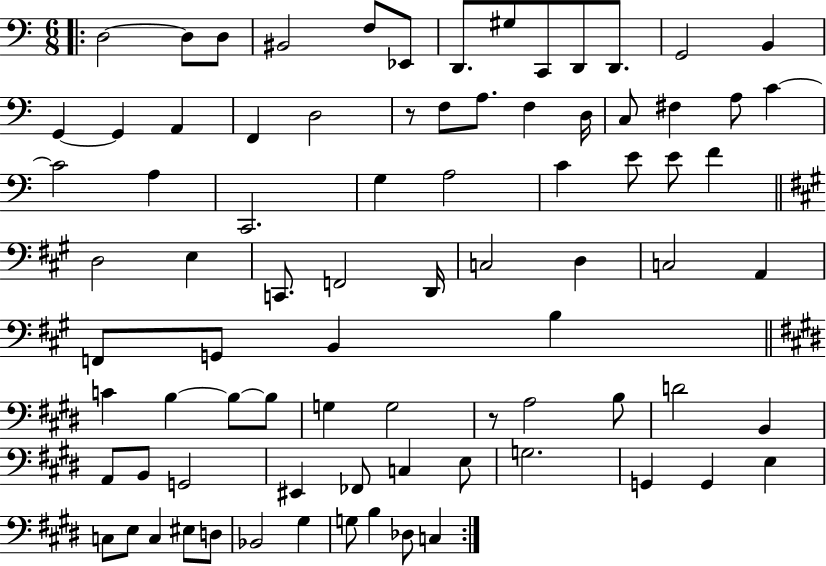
X:1
T:
M:6/8
L:1/8
K:C clef=bass
|: D,4- D, D, | ^B,,4 F, _E,, | D,,3/2 ^G, C,, D,, D,,3/2 | G,,4 B,,2 |
G,,2- G,,2 A,,2 | F,,2 D,4 | z F, A,3/2 F,2 D,/2 | C, ^F,2 A, C2- |
C4 A,2 | C,,6 | G,2 A,4 | C2 E E F2 ||
K:A clef=bass
D,4 E,2 | =C,,3/2 =F,,4 D,,/2 | =C,4 D,2 | =C,4 A,,2 |
=F,, =G,, B,,2 B,2 ||
K:E clef=bass
=C2 B,2- B,- B, | =G,2 =G,4 | z A,4 B, | =D4 B,,2 |
A,, B,, =G,,4 | ^E,,2 _F,, =C,2 =E, | =G,6 | =G,,2 =G,,2 E,2 |
=C, E, =C,2 ^E, =D, | _B,,4 G,2 | =G, B,2 _D, =C,2 :|